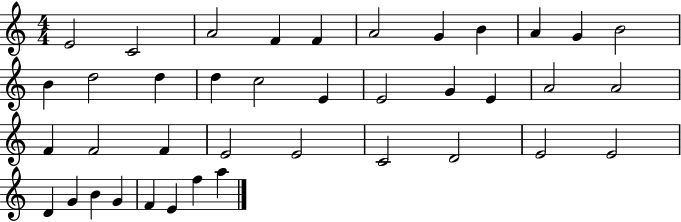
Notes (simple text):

E4/h C4/h A4/h F4/q F4/q A4/h G4/q B4/q A4/q G4/q B4/h B4/q D5/h D5/q D5/q C5/h E4/q E4/h G4/q E4/q A4/h A4/h F4/q F4/h F4/q E4/h E4/h C4/h D4/h E4/h E4/h D4/q G4/q B4/q G4/q F4/q E4/q F5/q A5/q